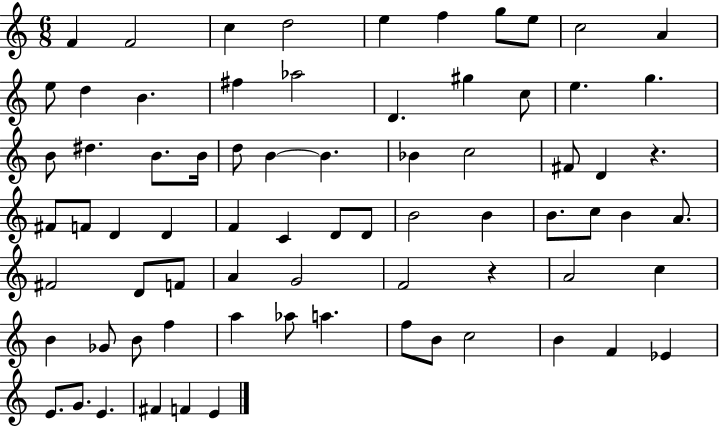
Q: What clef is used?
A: treble